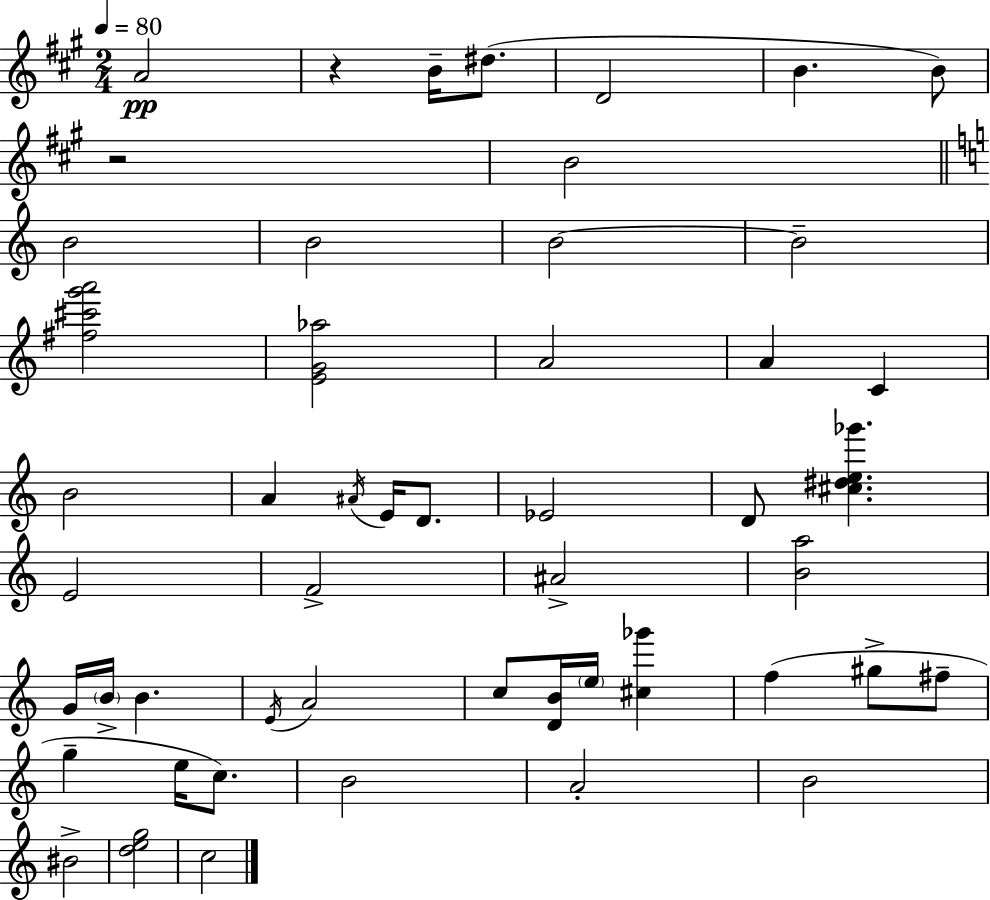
A4/h R/q B4/s D#5/e. D4/h B4/q. B4/e R/h B4/h B4/h B4/h B4/h B4/h [F#5,C#6,G6,A6]/h [E4,G4,Ab5]/h A4/h A4/q C4/q B4/h A4/q {A#4/s} E4/s D4/e. Eb4/h D4/e [C#5,D#5,E5,Gb6]/q. E4/h F4/h A#4/h [B4,A5]/h G4/s B4/s B4/q. {E4/s} A4/h C5/e [D4,B4]/s E5/s [C#5,Gb6]/q F5/q G#5/e F#5/e G5/q E5/s C5/e. B4/h A4/h B4/h B#4/h [D5,E5,G5]/h C5/h